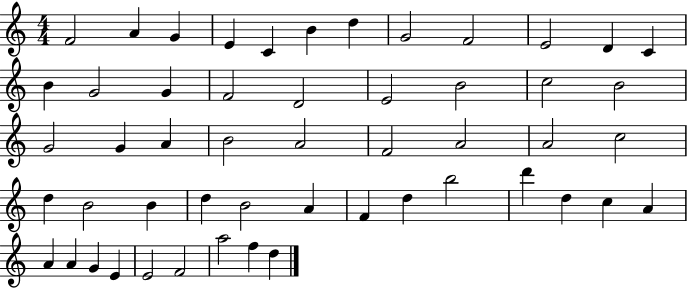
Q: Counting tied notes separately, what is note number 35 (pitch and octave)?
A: B4